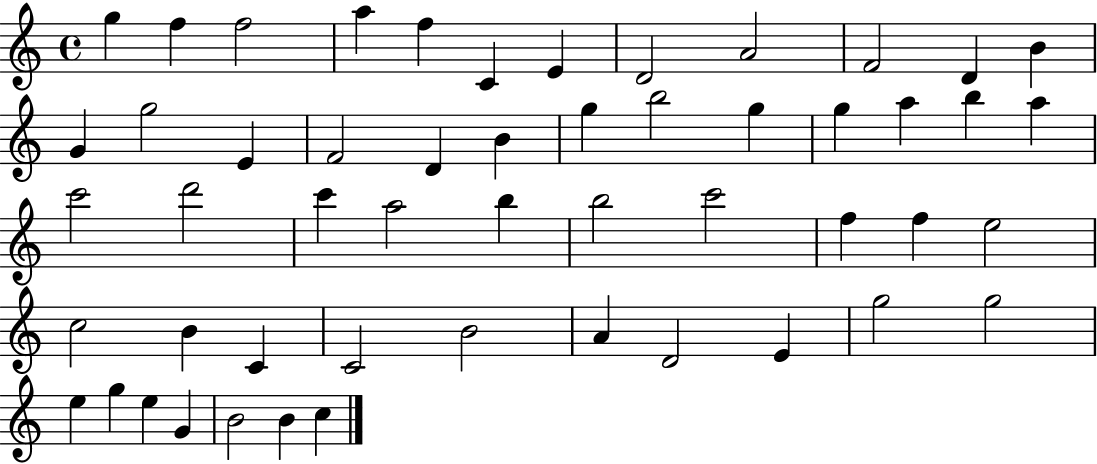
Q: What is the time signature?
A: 4/4